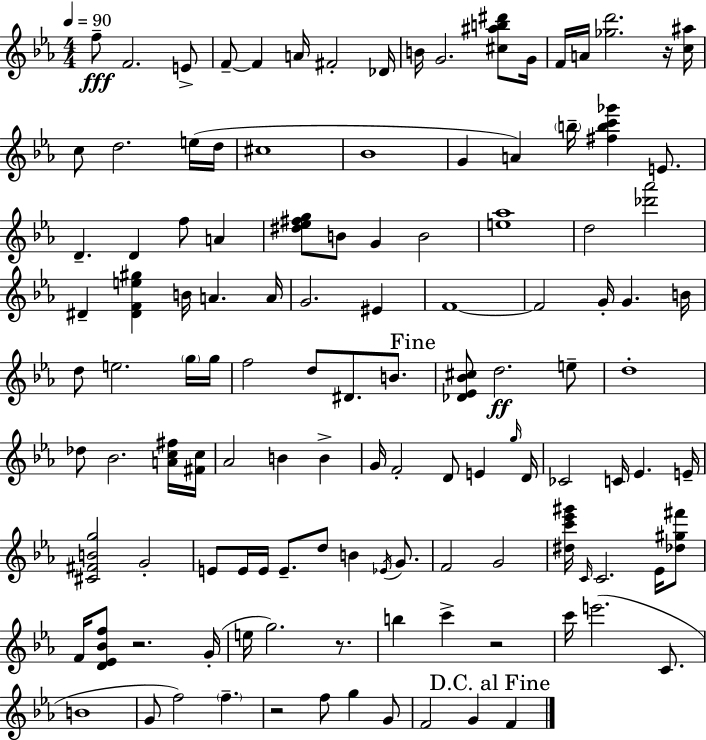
F5/e F4/h. E4/e F4/e F4/q A4/s F#4/h Db4/s B4/s G4/h. [C#5,A#5,B5,D#6]/e G4/s F4/s A4/s [Gb5,D6]/h. R/s [C5,A#5]/s C5/e D5/h. E5/s D5/s C#5/w Bb4/w G4/q A4/q B5/s [F#5,B5,C6,Gb6]/q E4/e. D4/q. D4/q F5/e A4/q [D#5,Eb5,F#5,G5]/e B4/e G4/q B4/h [E5,Ab5]/w D5/h [Db6,Ab6]/h D#4/q [D#4,F4,E5,G#5]/q B4/s A4/q. A4/s G4/h. E#4/q F4/w F4/h G4/s G4/q. B4/s D5/e E5/h. G5/s G5/s F5/h D5/e D#4/e. B4/e. [Db4,Eb4,Bb4,C#5]/e D5/h. E5/e D5/w Db5/e Bb4/h. [A4,C5,F#5]/s [F#4,C5]/s Ab4/h B4/q B4/q G4/s F4/h D4/e E4/q {G5/s} D4/s Cb4/h C4/s Eb4/q. E4/s [C#4,F#4,B4,G5]/h G4/h E4/e E4/s E4/s E4/e. D5/e B4/q {Eb4/s} G4/e. F4/h G4/h [D#5,C6,Eb6,G#6]/s {C4/s} C4/h. Eb4/s [Db5,G#5,F#6]/e F4/s [D4,Eb4,Bb4,F5]/e R/h. G4/s E5/s G5/h. R/e. B5/q C6/q R/h C6/s E6/h. C4/e. B4/w G4/e F5/h F5/q. R/h F5/e G5/q G4/e F4/h G4/q F4/q